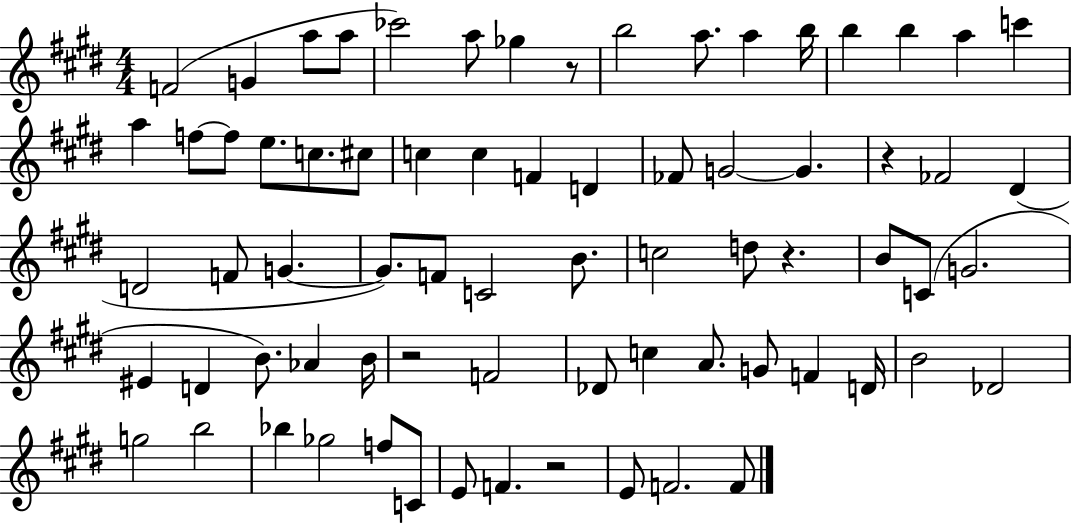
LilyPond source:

{
  \clef treble
  \numericTimeSignature
  \time 4/4
  \key e \major
  f'2( g'4 a''8 a''8 | ces'''2) a''8 ges''4 r8 | b''2 a''8. a''4 b''16 | b''4 b''4 a''4 c'''4 | \break a''4 f''8~ f''8 e''8. c''8. cis''8 | c''4 c''4 f'4 d'4 | fes'8 g'2~ g'4. | r4 fes'2 dis'4( | \break d'2 f'8 g'4.~ | g'8.) f'8 c'2 b'8. | c''2 d''8 r4. | b'8 c'8( g'2. | \break eis'4 d'4 b'8.) aes'4 b'16 | r2 f'2 | des'8 c''4 a'8. g'8 f'4 d'16 | b'2 des'2 | \break g''2 b''2 | bes''4 ges''2 f''8 c'8 | e'8 f'4. r2 | e'8 f'2. f'8 | \break \bar "|."
}